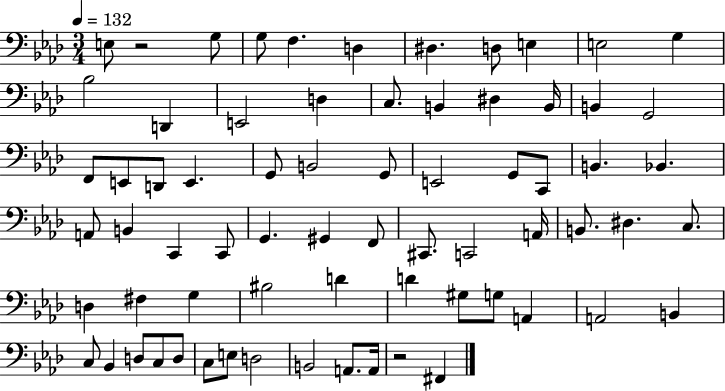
E3/e R/h G3/e G3/e F3/q. D3/q D#3/q. D3/e E3/q E3/h G3/q Bb3/h D2/q E2/h D3/q C3/e. B2/q D#3/q B2/s B2/q G2/h F2/e E2/e D2/e E2/q. G2/e B2/h G2/e E2/h G2/e C2/e B2/q. Bb2/q. A2/e B2/q C2/q C2/e G2/q. G#2/q F2/e C#2/e. C2/h A2/s B2/e. D#3/q. C3/e. D3/q F#3/q G3/q B#3/h D4/q D4/q G#3/e G3/e A2/q A2/h B2/q C3/e Bb2/q D3/e C3/e D3/e C3/e E3/e D3/h B2/h A2/e. A2/s R/h F#2/q